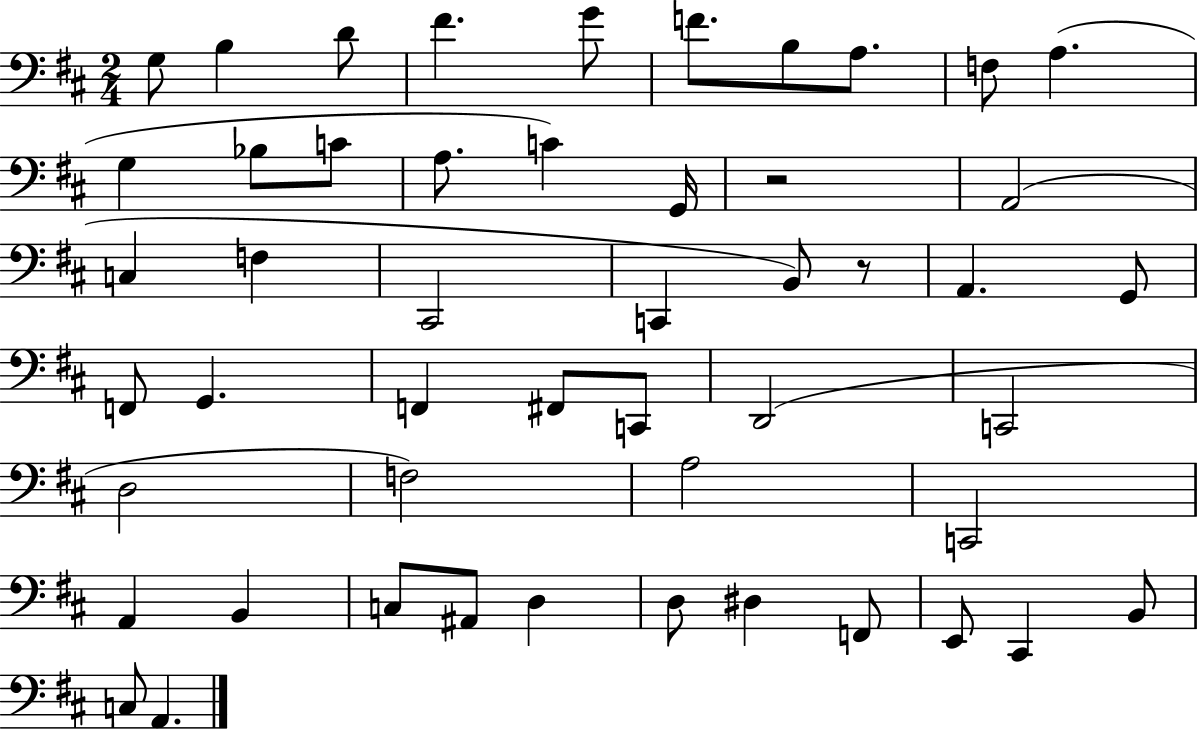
{
  \clef bass
  \numericTimeSignature
  \time 2/4
  \key d \major
  g8 b4 d'8 | fis'4. g'8 | f'8. b8 a8. | f8 a4.( | \break g4 bes8 c'8 | a8. c'4) g,16 | r2 | a,2( | \break c4 f4 | cis,2 | c,4 b,8) r8 | a,4. g,8 | \break f,8 g,4. | f,4 fis,8 c,8 | d,2( | c,2 | \break d2 | f2) | a2 | c,2 | \break a,4 b,4 | c8 ais,8 d4 | d8 dis4 f,8 | e,8 cis,4 b,8 | \break c8 a,4. | \bar "|."
}